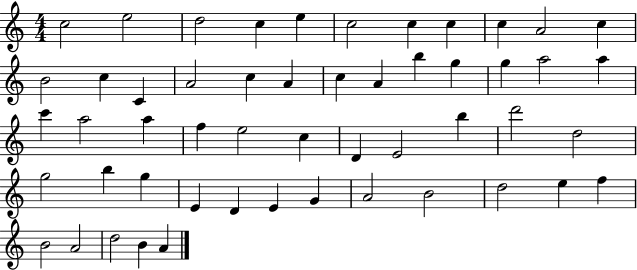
C5/h E5/h D5/h C5/q E5/q C5/h C5/q C5/q C5/q A4/h C5/q B4/h C5/q C4/q A4/h C5/q A4/q C5/q A4/q B5/q G5/q G5/q A5/h A5/q C6/q A5/h A5/q F5/q E5/h C5/q D4/q E4/h B5/q D6/h D5/h G5/h B5/q G5/q E4/q D4/q E4/q G4/q A4/h B4/h D5/h E5/q F5/q B4/h A4/h D5/h B4/q A4/q